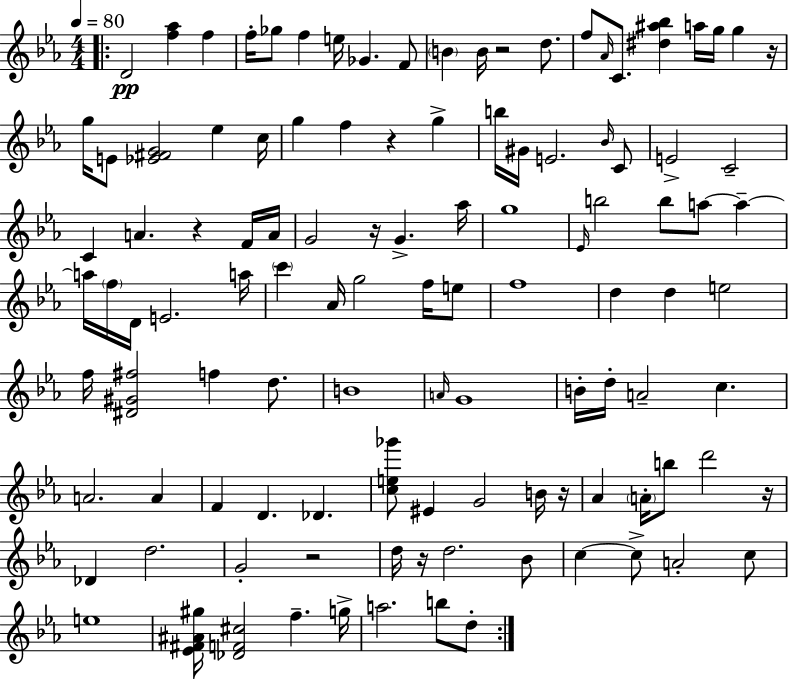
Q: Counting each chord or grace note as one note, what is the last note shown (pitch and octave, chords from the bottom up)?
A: D5